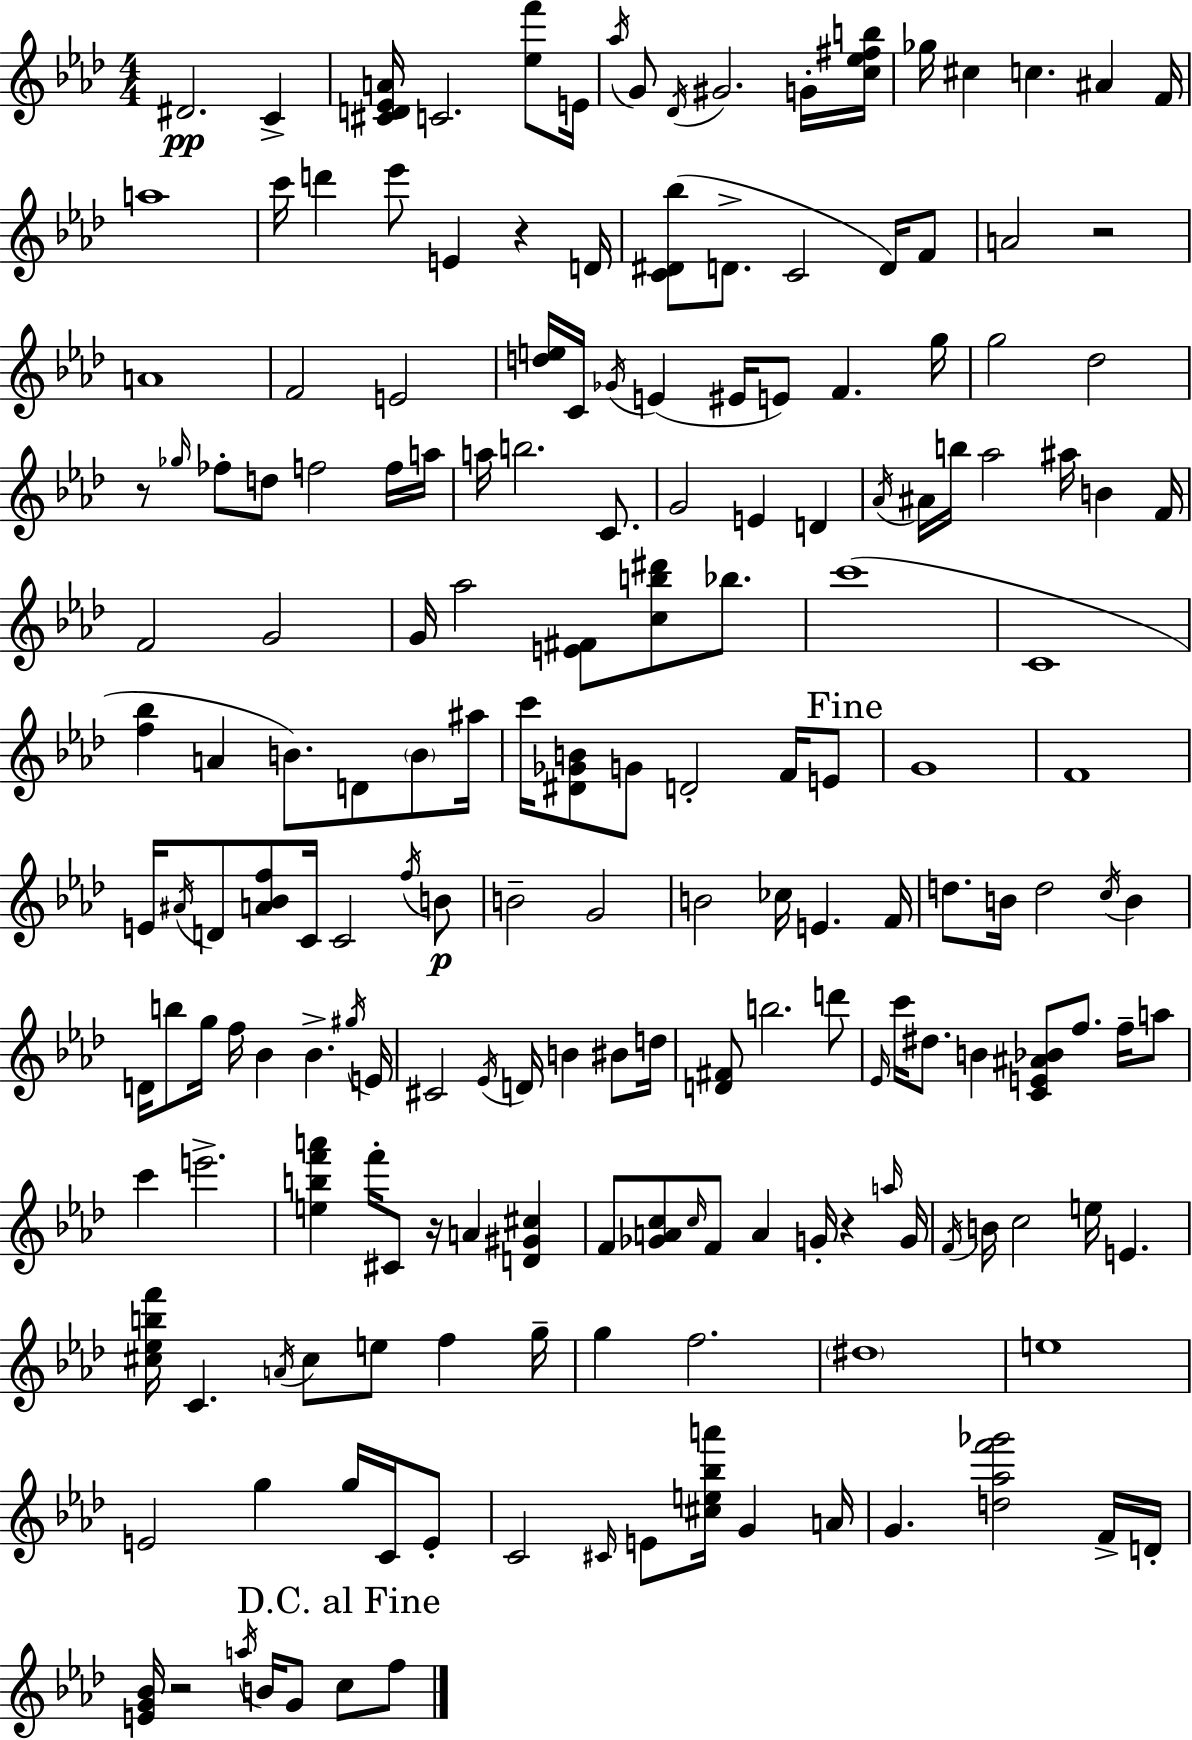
D#4/h. C4/q [C#4,D4,Eb4,A4]/s C4/h. [Eb5,F6]/e E4/s {Ab5/s} G4/e {Db4/s} G#4/h. G4/s [C5,Eb5,F#5,B5]/s Gb5/s C#5/q C5/q. A#4/q F4/s A5/w C6/s D6/q Eb6/e E4/q R/q D4/s [C4,D#4,Bb5]/e D4/e. C4/h D4/s F4/e A4/h R/h A4/w F4/h E4/h [D5,E5]/s C4/s {Gb4/s} E4/q E#4/s E4/e F4/q. G5/s G5/h Db5/h R/e {Gb5/s} Fb5/e D5/e F5/h F5/s A5/s A5/s B5/h. C4/e. G4/h E4/q D4/q {Ab4/s} A#4/s B5/s Ab5/h A#5/s B4/q F4/s F4/h G4/h G4/s Ab5/h [E4,F#4]/e [C5,B5,D#6]/e Bb5/e. C6/w C4/w [F5,Bb5]/q A4/q B4/e. D4/e B4/e A#5/s C6/s [D#4,Gb4,B4]/e G4/e D4/h F4/s E4/e G4/w F4/w E4/s {A#4/s} D4/e [A4,Bb4,F5]/e C4/s C4/h {F5/s} B4/e B4/h G4/h B4/h Cb5/s E4/q. F4/s D5/e. B4/s D5/h {C5/s} B4/q D4/s B5/e G5/s F5/s Bb4/q Bb4/q. {G#5/s} E4/s C#4/h {Eb4/s} D4/s B4/q B#4/e D5/s [D4,F#4]/e B5/h. D6/e {Eb4/s} C6/s D#5/e. B4/q [C4,E4,A#4,Bb4]/e F5/e. F5/s A5/e C6/q E6/h. [E5,B5,F6,A6]/q F6/s C#4/e R/s A4/q [D4,G#4,C#5]/q F4/e [Gb4,A4,C5]/e {C5/s} F4/e A4/q G4/s R/q {A5/s} G4/s {F4/s} B4/s C5/h E5/s E4/q. [C#5,Eb5,B5,F6]/s C4/q. {A4/s} C#5/e E5/e F5/q G5/s G5/q F5/h. D#5/w E5/w E4/h G5/q G5/s C4/s E4/e C4/h {C#4/s} E4/e [C#5,E5,Bb5,A6]/s G4/q A4/s G4/q. [D5,Ab5,F6,Gb6]/h F4/s D4/s [E4,G4,Bb4]/s R/h {A5/s} B4/s G4/e C5/e F5/e